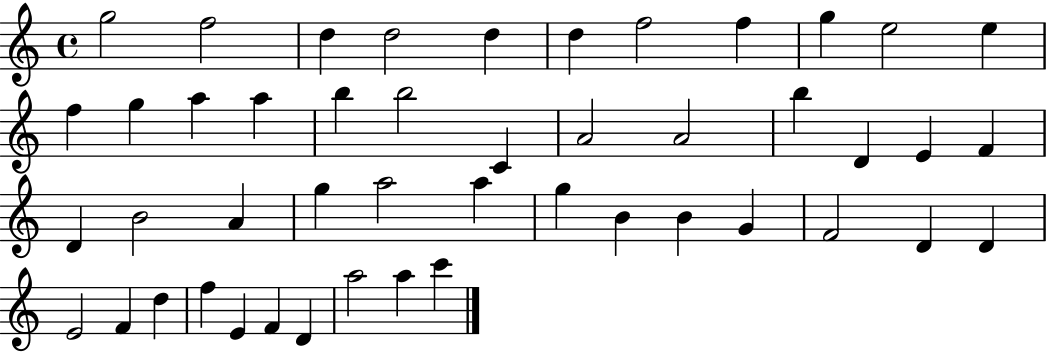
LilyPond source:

{
  \clef treble
  \time 4/4
  \defaultTimeSignature
  \key c \major
  g''2 f''2 | d''4 d''2 d''4 | d''4 f''2 f''4 | g''4 e''2 e''4 | \break f''4 g''4 a''4 a''4 | b''4 b''2 c'4 | a'2 a'2 | b''4 d'4 e'4 f'4 | \break d'4 b'2 a'4 | g''4 a''2 a''4 | g''4 b'4 b'4 g'4 | f'2 d'4 d'4 | \break e'2 f'4 d''4 | f''4 e'4 f'4 d'4 | a''2 a''4 c'''4 | \bar "|."
}